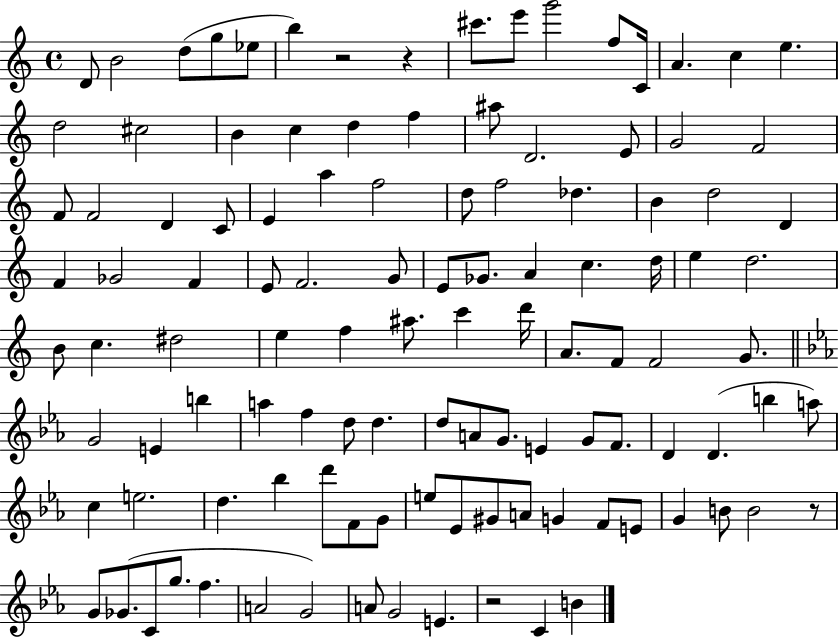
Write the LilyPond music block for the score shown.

{
  \clef treble
  \time 4/4
  \defaultTimeSignature
  \key c \major
  d'8 b'2 d''8( g''8 ees''8 | b''4) r2 r4 | cis'''8. e'''8 g'''2 f''8 c'16 | a'4. c''4 e''4. | \break d''2 cis''2 | b'4 c''4 d''4 f''4 | ais''8 d'2. e'8 | g'2 f'2 | \break f'8 f'2 d'4 c'8 | e'4 a''4 f''2 | d''8 f''2 des''4. | b'4 d''2 d'4 | \break f'4 ges'2 f'4 | e'8 f'2. g'8 | e'8 ges'8. a'4 c''4. d''16 | e''4 d''2. | \break b'8 c''4. dis''2 | e''4 f''4 ais''8. c'''4 d'''16 | a'8. f'8 f'2 g'8. | \bar "||" \break \key c \minor g'2 e'4 b''4 | a''4 f''4 d''8 d''4. | d''8 a'8 g'8. e'4 g'8 f'8. | d'4 d'4.( b''4 a''8) | \break c''4 e''2. | d''4. bes''4 d'''8 f'8 g'8 | e''8 ees'8 gis'8 a'8 g'4 f'8 e'8 | g'4 b'8 b'2 r8 | \break g'8 ges'8.( c'8 g''8. f''4. | a'2 g'2) | a'8 g'2 e'4. | r2 c'4 b'4 | \break \bar "|."
}